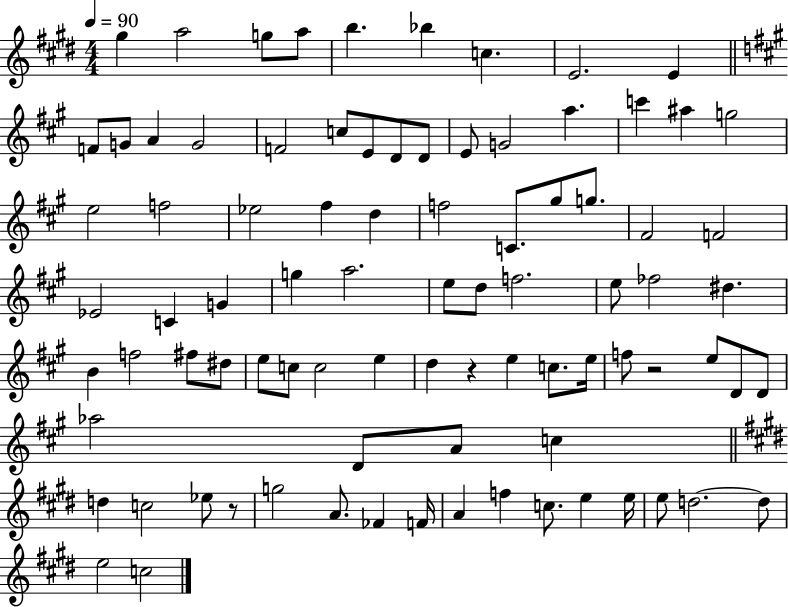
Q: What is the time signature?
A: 4/4